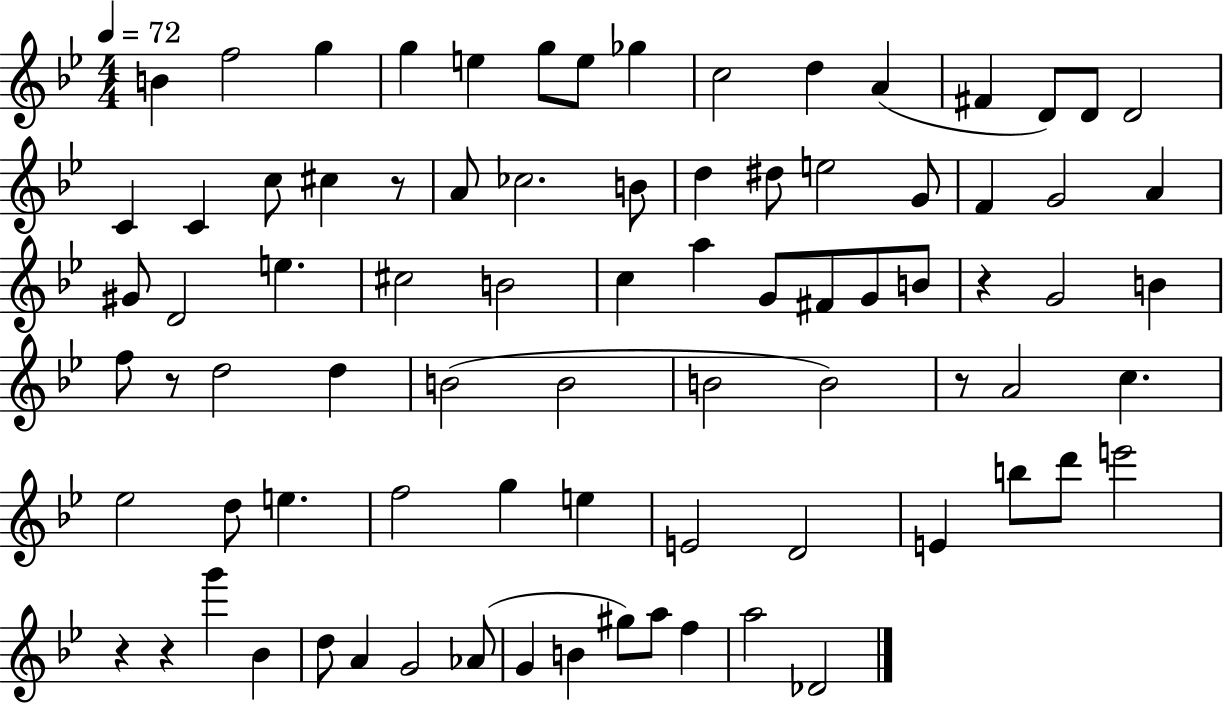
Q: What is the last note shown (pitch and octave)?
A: Db4